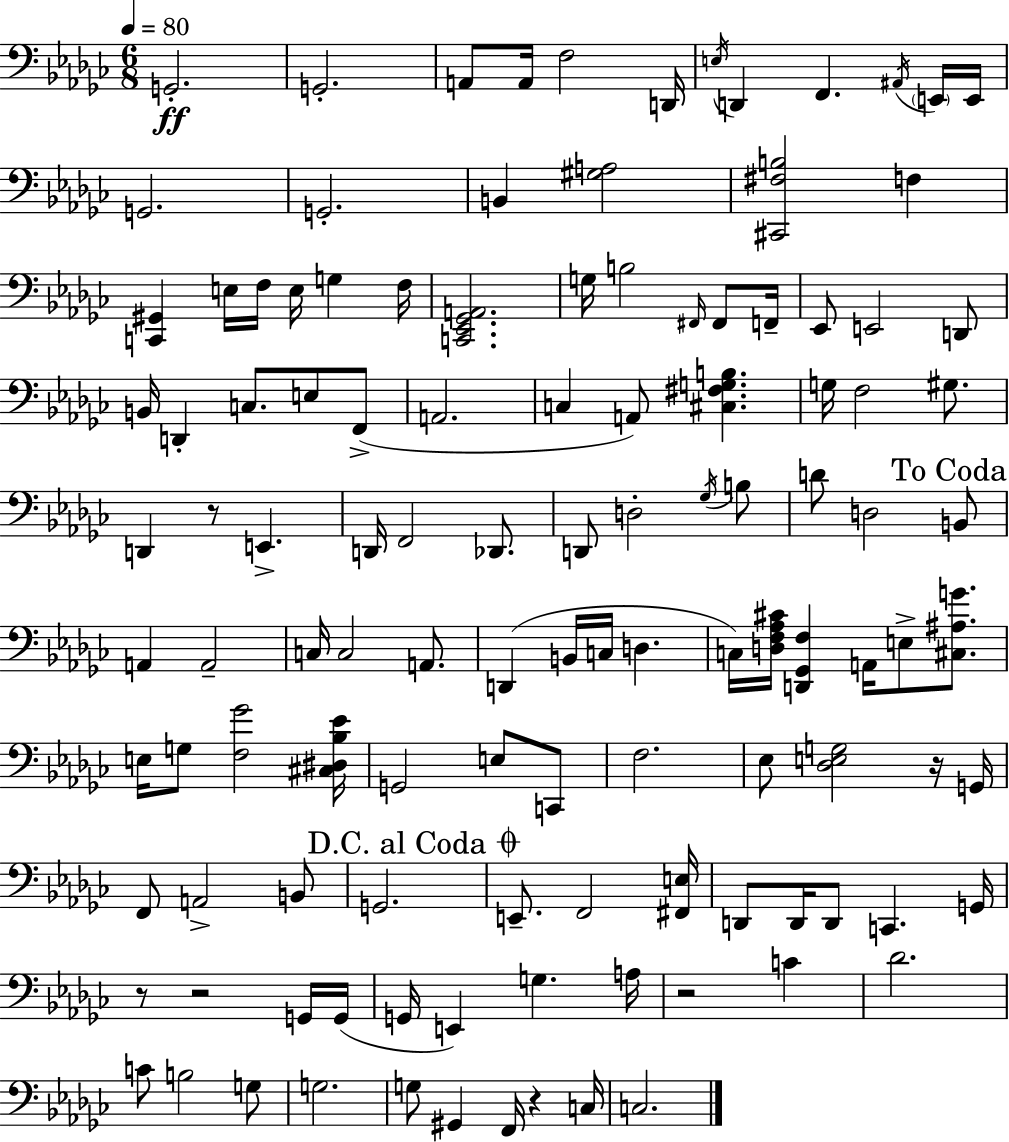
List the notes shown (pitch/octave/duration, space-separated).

G2/h. G2/h. A2/e A2/s F3/h D2/s {E3/s} D2/q F2/q. {A#2/s} E2/s E2/s G2/h. G2/h. B2/q [G#3,A3]/h [C#2,F#3,B3]/h F3/q [C2,G#2]/q E3/s F3/s E3/s G3/q F3/s [C2,Eb2,Gb2,A2]/h. G3/s B3/h {F#2/s} F#2/e F2/s Eb2/e E2/h D2/e B2/s D2/q C3/e. E3/e F2/e A2/h. C3/q A2/e [C#3,F#3,G3,B3]/q. G3/s F3/h G#3/e. D2/q R/e E2/q. D2/s F2/h Db2/e. D2/e D3/h {Gb3/s} B3/e D4/e D3/h B2/e A2/q A2/h C3/s C3/h A2/e. D2/q B2/s C3/s D3/q. C3/s [D3,F3,Ab3,C#4]/s [D2,Gb2,F3]/q A2/s E3/e [C#3,A#3,G4]/e. E3/s G3/e [F3,Gb4]/h [C#3,D#3,Bb3,Eb4]/s G2/h E3/e C2/e F3/h. Eb3/e [Db3,E3,G3]/h R/s G2/s F2/e A2/h B2/e G2/h. E2/e. F2/h [F#2,E3]/s D2/e D2/s D2/e C2/q. G2/s R/e R/h G2/s G2/s G2/s E2/q G3/q. A3/s R/h C4/q Db4/h. C4/e B3/h G3/e G3/h. G3/e G#2/q F2/s R/q C3/s C3/h.